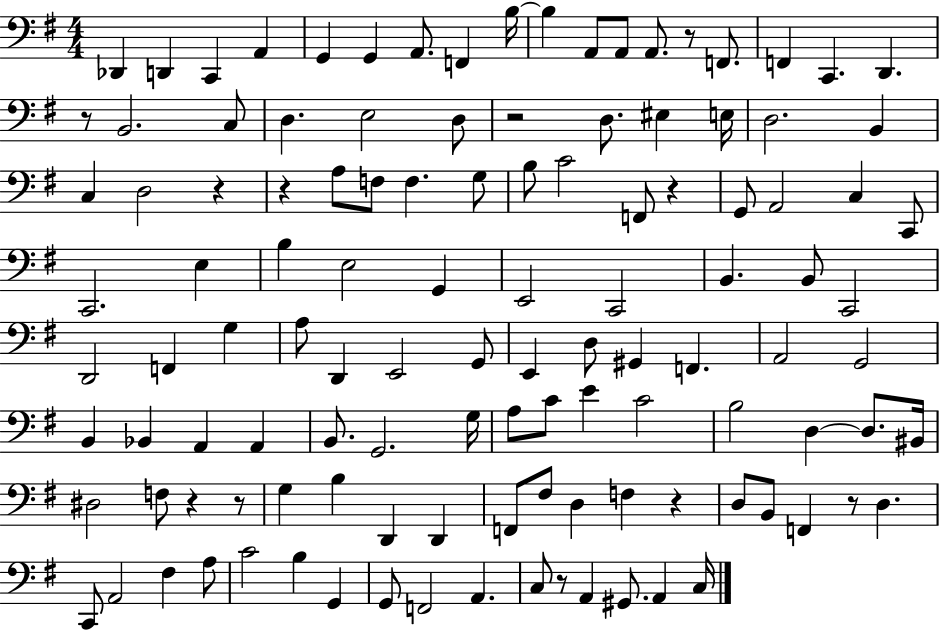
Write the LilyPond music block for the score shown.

{
  \clef bass
  \numericTimeSignature
  \time 4/4
  \key g \major
  des,4 d,4 c,4 a,4 | g,4 g,4 a,8. f,4 b16~ | b4 a,8 a,8 a,8. r8 f,8. | f,4 c,4. d,4. | \break r8 b,2. c8 | d4. e2 d8 | r2 d8. eis4 e16 | d2. b,4 | \break c4 d2 r4 | r4 a8 f8 f4. g8 | b8 c'2 f,8 r4 | g,8 a,2 c4 c,8 | \break c,2. e4 | b4 e2 g,4 | e,2 c,2 | b,4. b,8 c,2 | \break d,2 f,4 g4 | a8 d,4 e,2 g,8 | e,4 d8 gis,4 f,4. | a,2 g,2 | \break b,4 bes,4 a,4 a,4 | b,8. g,2. g16 | a8 c'8 e'4 c'2 | b2 d4~ d8. bis,16 | \break dis2 f8 r4 r8 | g4 b4 d,4 d,4 | f,8 fis8 d4 f4 r4 | d8 b,8 f,4 r8 d4. | \break c,8 a,2 fis4 a8 | c'2 b4 g,4 | g,8 f,2 a,4. | c8 r8 a,4 gis,8. a,4 c16 | \break \bar "|."
}